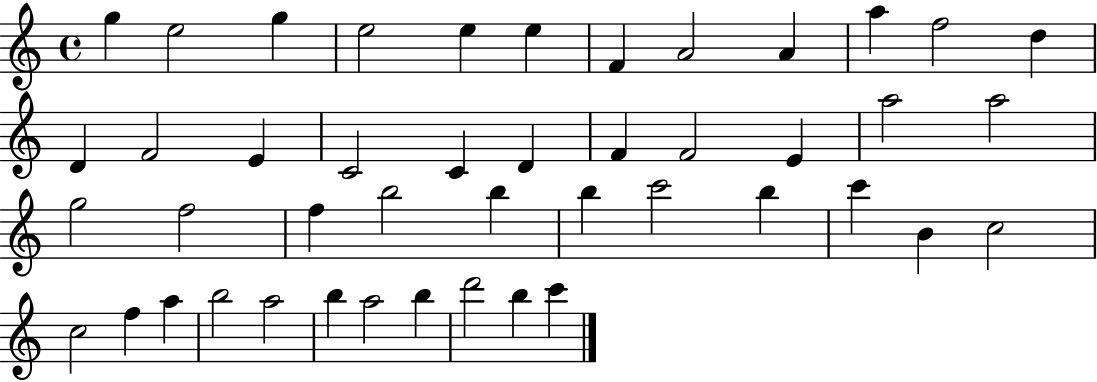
G5/q E5/h G5/q E5/h E5/q E5/q F4/q A4/h A4/q A5/q F5/h D5/q D4/q F4/h E4/q C4/h C4/q D4/q F4/q F4/h E4/q A5/h A5/h G5/h F5/h F5/q B5/h B5/q B5/q C6/h B5/q C6/q B4/q C5/h C5/h F5/q A5/q B5/h A5/h B5/q A5/h B5/q D6/h B5/q C6/q